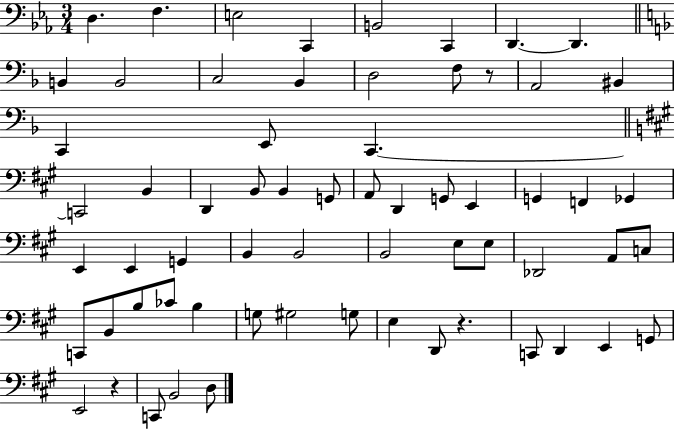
D3/q. F3/q. E3/h C2/q B2/h C2/q D2/q. D2/q. B2/q B2/h C3/h Bb2/q D3/h F3/e R/e A2/h B#2/q C2/q E2/e C2/q. C2/h B2/q D2/q B2/e B2/q G2/e A2/e D2/q G2/e E2/q G2/q F2/q Gb2/q E2/q E2/q G2/q B2/q B2/h B2/h E3/e E3/e Db2/h A2/e C3/e C2/e B2/e B3/e Cb4/e B3/q G3/e G#3/h G3/e E3/q D2/e R/q. C2/e D2/q E2/q G2/e E2/h R/q C2/e B2/h D3/e